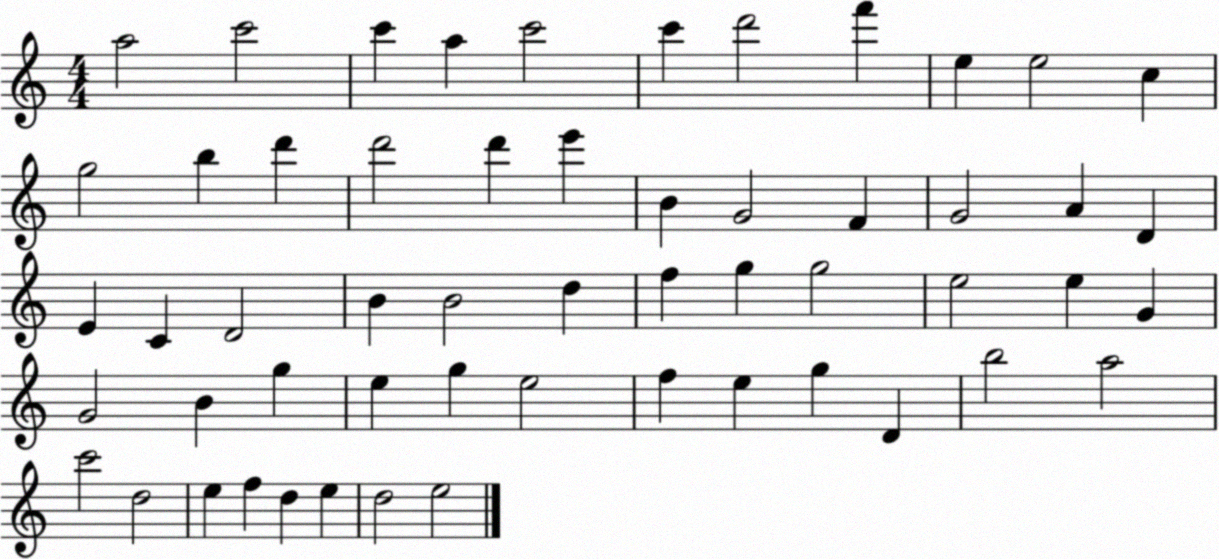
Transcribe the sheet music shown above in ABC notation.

X:1
T:
M:4/4
L:1/8
K:C
a4 c'4 | c'2 a2 c'4 | c'2 d'4 f'2 | e2 e4 c2 |
g4 b2 d'2 | d'4 d'2 e'2 | B2 G4 F2 | G4 A2 D2 |
E2 C2 D4 | B2 B4 d2 | f2 g2 g4 | e4 e2 G2 |
G4 B2 g2 | e2 g2 e4 | f2 e2 g2 D2 | b4 a4 |
c'4 d4 | e2 f2 d2 e2 | d4 e4 |]